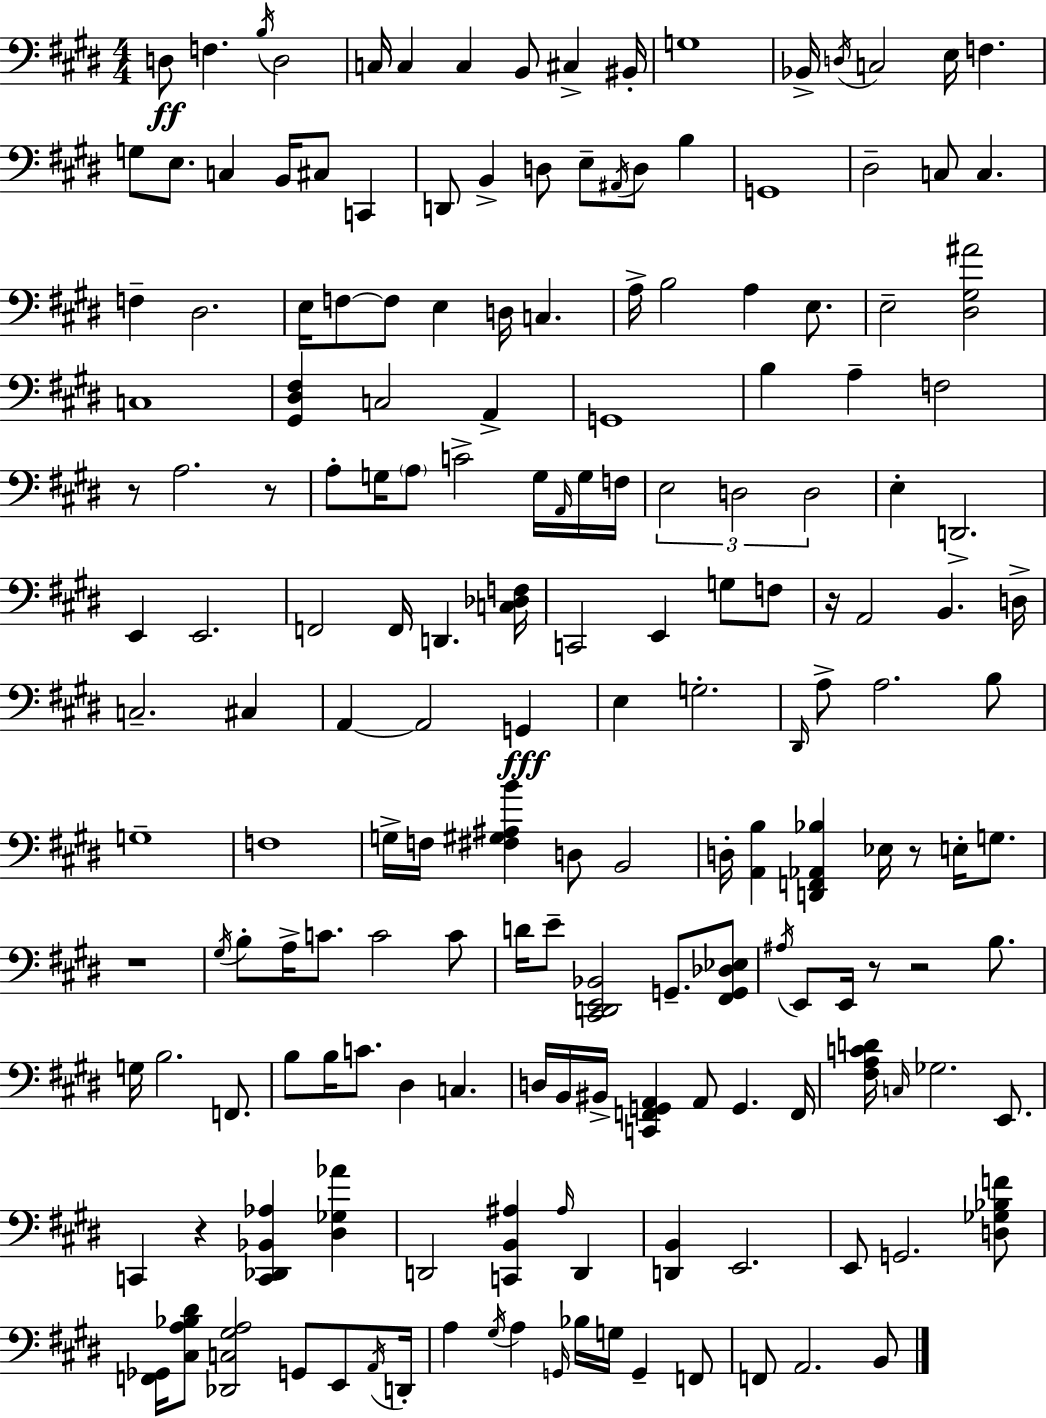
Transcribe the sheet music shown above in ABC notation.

X:1
T:
M:4/4
L:1/8
K:E clef=bass
!ff!=D, =F,3 {/B,/2} =D,4 | =C,/2 =C,2 =C,2 B,, !accent!^C,2 .^B,,/2 | =G,8 | !accent!_B,,/2 {/=D,/2} =C,4 E,/2 =F,3 |
=G, E,3/2 =C,2 B,,/2 ^C, =C,,2 | =D,, !accent!B,,2 =D, !tenuto!E, {/^A,,/2} =D, B,2 | =G,,8 | !tenuto!D,4 =C, =C,3 |
!tenuto!=F,2 D,6 | E,/2 =F,- =F, E,2 =D,/2 =C,3 | !accent!A,/2 B,4 A,2 E,3/2 | !tenuto!E,4 [D,G,^A]4 |
=C,8 | [G,,D,F,]2 =C,4 !accent!A,,2 | =G,,8 | B,2 !tenuto!A,2 =F,4 |
z A,6 z | .A, =G,/2 A, !accent!=C4 =G,/2 {A,,/2} =G,/2 =F,/2 | (3E,4 =D,4 =D,4 | .E,2 !accent!=D,,6 |
E,,2 E,,6 | =F,,4 =F,,/2 =D,,3 [=C,_D,=F,]/2 | =C,,4 E,,2 =G, =F, | z/2 A,,4 B,,3 !accent!=D,/2 |
!tenuto!=C,6 ^C,2 | A,,2- A,,4 !fff!=G,,2 | E,2 .=G,6 | {D,,/2} !accent!A, A,6 B, |
!tenuto!=G,8 | =F,8 | !accent!=G,/2 =F,/2 [^F,^G,^A,B]2 =D, B,,4 | .=D,/2 [A,,B,]2 [=D,,=F,,_A,,_B,]2 _E,/2 z .=E,/2 =G,3/2 |
z8 | {/G,/2} .B, !accent!A,/2 =C3/2 =C4 =C | =D/2 !tenuto!E [C,,=D,,E,,_B,,]4 !tenuto!=G,,3/2 [F,,=G,,_D,_E,] | {/^A,/2} E,, E,,/2 z z4 B,3/2 |
=G,/2 B,6 =F,,3/2 | B, B,/2 =C3/2 D,2 =C,3 | =D,/2 B,,/2 !accent!^B,,/2 [=C,,=F,,=G,,A,,]2 A,, =G,,3 =F,,/2 | [F,A,=C=D]/2 {=C,/2} _G,6 E,,3/2 |
=C,,2 z2 [=C,,_D,,_B,,_A,]2 [^D,_G,_A]2 | =D,,4 [=C,,B,,^A,]2 {^A,/2} =D,,2 | [=D,,B,,]2 E,,6 | E,, =G,,6 [=D,_G,_B,=F] |
[=F,,_G,,]/2 [C,A,_B,D] [_D,,=C,^G,A,]4 =G,, E,, {/A,,/2} .=D,,/2 | A,2 {/G,/2} A,2 {=G,,/2} _B,/2 =G,/2 !tenuto!=G,,2 =F,, | =F,, A,,6 B,, |]